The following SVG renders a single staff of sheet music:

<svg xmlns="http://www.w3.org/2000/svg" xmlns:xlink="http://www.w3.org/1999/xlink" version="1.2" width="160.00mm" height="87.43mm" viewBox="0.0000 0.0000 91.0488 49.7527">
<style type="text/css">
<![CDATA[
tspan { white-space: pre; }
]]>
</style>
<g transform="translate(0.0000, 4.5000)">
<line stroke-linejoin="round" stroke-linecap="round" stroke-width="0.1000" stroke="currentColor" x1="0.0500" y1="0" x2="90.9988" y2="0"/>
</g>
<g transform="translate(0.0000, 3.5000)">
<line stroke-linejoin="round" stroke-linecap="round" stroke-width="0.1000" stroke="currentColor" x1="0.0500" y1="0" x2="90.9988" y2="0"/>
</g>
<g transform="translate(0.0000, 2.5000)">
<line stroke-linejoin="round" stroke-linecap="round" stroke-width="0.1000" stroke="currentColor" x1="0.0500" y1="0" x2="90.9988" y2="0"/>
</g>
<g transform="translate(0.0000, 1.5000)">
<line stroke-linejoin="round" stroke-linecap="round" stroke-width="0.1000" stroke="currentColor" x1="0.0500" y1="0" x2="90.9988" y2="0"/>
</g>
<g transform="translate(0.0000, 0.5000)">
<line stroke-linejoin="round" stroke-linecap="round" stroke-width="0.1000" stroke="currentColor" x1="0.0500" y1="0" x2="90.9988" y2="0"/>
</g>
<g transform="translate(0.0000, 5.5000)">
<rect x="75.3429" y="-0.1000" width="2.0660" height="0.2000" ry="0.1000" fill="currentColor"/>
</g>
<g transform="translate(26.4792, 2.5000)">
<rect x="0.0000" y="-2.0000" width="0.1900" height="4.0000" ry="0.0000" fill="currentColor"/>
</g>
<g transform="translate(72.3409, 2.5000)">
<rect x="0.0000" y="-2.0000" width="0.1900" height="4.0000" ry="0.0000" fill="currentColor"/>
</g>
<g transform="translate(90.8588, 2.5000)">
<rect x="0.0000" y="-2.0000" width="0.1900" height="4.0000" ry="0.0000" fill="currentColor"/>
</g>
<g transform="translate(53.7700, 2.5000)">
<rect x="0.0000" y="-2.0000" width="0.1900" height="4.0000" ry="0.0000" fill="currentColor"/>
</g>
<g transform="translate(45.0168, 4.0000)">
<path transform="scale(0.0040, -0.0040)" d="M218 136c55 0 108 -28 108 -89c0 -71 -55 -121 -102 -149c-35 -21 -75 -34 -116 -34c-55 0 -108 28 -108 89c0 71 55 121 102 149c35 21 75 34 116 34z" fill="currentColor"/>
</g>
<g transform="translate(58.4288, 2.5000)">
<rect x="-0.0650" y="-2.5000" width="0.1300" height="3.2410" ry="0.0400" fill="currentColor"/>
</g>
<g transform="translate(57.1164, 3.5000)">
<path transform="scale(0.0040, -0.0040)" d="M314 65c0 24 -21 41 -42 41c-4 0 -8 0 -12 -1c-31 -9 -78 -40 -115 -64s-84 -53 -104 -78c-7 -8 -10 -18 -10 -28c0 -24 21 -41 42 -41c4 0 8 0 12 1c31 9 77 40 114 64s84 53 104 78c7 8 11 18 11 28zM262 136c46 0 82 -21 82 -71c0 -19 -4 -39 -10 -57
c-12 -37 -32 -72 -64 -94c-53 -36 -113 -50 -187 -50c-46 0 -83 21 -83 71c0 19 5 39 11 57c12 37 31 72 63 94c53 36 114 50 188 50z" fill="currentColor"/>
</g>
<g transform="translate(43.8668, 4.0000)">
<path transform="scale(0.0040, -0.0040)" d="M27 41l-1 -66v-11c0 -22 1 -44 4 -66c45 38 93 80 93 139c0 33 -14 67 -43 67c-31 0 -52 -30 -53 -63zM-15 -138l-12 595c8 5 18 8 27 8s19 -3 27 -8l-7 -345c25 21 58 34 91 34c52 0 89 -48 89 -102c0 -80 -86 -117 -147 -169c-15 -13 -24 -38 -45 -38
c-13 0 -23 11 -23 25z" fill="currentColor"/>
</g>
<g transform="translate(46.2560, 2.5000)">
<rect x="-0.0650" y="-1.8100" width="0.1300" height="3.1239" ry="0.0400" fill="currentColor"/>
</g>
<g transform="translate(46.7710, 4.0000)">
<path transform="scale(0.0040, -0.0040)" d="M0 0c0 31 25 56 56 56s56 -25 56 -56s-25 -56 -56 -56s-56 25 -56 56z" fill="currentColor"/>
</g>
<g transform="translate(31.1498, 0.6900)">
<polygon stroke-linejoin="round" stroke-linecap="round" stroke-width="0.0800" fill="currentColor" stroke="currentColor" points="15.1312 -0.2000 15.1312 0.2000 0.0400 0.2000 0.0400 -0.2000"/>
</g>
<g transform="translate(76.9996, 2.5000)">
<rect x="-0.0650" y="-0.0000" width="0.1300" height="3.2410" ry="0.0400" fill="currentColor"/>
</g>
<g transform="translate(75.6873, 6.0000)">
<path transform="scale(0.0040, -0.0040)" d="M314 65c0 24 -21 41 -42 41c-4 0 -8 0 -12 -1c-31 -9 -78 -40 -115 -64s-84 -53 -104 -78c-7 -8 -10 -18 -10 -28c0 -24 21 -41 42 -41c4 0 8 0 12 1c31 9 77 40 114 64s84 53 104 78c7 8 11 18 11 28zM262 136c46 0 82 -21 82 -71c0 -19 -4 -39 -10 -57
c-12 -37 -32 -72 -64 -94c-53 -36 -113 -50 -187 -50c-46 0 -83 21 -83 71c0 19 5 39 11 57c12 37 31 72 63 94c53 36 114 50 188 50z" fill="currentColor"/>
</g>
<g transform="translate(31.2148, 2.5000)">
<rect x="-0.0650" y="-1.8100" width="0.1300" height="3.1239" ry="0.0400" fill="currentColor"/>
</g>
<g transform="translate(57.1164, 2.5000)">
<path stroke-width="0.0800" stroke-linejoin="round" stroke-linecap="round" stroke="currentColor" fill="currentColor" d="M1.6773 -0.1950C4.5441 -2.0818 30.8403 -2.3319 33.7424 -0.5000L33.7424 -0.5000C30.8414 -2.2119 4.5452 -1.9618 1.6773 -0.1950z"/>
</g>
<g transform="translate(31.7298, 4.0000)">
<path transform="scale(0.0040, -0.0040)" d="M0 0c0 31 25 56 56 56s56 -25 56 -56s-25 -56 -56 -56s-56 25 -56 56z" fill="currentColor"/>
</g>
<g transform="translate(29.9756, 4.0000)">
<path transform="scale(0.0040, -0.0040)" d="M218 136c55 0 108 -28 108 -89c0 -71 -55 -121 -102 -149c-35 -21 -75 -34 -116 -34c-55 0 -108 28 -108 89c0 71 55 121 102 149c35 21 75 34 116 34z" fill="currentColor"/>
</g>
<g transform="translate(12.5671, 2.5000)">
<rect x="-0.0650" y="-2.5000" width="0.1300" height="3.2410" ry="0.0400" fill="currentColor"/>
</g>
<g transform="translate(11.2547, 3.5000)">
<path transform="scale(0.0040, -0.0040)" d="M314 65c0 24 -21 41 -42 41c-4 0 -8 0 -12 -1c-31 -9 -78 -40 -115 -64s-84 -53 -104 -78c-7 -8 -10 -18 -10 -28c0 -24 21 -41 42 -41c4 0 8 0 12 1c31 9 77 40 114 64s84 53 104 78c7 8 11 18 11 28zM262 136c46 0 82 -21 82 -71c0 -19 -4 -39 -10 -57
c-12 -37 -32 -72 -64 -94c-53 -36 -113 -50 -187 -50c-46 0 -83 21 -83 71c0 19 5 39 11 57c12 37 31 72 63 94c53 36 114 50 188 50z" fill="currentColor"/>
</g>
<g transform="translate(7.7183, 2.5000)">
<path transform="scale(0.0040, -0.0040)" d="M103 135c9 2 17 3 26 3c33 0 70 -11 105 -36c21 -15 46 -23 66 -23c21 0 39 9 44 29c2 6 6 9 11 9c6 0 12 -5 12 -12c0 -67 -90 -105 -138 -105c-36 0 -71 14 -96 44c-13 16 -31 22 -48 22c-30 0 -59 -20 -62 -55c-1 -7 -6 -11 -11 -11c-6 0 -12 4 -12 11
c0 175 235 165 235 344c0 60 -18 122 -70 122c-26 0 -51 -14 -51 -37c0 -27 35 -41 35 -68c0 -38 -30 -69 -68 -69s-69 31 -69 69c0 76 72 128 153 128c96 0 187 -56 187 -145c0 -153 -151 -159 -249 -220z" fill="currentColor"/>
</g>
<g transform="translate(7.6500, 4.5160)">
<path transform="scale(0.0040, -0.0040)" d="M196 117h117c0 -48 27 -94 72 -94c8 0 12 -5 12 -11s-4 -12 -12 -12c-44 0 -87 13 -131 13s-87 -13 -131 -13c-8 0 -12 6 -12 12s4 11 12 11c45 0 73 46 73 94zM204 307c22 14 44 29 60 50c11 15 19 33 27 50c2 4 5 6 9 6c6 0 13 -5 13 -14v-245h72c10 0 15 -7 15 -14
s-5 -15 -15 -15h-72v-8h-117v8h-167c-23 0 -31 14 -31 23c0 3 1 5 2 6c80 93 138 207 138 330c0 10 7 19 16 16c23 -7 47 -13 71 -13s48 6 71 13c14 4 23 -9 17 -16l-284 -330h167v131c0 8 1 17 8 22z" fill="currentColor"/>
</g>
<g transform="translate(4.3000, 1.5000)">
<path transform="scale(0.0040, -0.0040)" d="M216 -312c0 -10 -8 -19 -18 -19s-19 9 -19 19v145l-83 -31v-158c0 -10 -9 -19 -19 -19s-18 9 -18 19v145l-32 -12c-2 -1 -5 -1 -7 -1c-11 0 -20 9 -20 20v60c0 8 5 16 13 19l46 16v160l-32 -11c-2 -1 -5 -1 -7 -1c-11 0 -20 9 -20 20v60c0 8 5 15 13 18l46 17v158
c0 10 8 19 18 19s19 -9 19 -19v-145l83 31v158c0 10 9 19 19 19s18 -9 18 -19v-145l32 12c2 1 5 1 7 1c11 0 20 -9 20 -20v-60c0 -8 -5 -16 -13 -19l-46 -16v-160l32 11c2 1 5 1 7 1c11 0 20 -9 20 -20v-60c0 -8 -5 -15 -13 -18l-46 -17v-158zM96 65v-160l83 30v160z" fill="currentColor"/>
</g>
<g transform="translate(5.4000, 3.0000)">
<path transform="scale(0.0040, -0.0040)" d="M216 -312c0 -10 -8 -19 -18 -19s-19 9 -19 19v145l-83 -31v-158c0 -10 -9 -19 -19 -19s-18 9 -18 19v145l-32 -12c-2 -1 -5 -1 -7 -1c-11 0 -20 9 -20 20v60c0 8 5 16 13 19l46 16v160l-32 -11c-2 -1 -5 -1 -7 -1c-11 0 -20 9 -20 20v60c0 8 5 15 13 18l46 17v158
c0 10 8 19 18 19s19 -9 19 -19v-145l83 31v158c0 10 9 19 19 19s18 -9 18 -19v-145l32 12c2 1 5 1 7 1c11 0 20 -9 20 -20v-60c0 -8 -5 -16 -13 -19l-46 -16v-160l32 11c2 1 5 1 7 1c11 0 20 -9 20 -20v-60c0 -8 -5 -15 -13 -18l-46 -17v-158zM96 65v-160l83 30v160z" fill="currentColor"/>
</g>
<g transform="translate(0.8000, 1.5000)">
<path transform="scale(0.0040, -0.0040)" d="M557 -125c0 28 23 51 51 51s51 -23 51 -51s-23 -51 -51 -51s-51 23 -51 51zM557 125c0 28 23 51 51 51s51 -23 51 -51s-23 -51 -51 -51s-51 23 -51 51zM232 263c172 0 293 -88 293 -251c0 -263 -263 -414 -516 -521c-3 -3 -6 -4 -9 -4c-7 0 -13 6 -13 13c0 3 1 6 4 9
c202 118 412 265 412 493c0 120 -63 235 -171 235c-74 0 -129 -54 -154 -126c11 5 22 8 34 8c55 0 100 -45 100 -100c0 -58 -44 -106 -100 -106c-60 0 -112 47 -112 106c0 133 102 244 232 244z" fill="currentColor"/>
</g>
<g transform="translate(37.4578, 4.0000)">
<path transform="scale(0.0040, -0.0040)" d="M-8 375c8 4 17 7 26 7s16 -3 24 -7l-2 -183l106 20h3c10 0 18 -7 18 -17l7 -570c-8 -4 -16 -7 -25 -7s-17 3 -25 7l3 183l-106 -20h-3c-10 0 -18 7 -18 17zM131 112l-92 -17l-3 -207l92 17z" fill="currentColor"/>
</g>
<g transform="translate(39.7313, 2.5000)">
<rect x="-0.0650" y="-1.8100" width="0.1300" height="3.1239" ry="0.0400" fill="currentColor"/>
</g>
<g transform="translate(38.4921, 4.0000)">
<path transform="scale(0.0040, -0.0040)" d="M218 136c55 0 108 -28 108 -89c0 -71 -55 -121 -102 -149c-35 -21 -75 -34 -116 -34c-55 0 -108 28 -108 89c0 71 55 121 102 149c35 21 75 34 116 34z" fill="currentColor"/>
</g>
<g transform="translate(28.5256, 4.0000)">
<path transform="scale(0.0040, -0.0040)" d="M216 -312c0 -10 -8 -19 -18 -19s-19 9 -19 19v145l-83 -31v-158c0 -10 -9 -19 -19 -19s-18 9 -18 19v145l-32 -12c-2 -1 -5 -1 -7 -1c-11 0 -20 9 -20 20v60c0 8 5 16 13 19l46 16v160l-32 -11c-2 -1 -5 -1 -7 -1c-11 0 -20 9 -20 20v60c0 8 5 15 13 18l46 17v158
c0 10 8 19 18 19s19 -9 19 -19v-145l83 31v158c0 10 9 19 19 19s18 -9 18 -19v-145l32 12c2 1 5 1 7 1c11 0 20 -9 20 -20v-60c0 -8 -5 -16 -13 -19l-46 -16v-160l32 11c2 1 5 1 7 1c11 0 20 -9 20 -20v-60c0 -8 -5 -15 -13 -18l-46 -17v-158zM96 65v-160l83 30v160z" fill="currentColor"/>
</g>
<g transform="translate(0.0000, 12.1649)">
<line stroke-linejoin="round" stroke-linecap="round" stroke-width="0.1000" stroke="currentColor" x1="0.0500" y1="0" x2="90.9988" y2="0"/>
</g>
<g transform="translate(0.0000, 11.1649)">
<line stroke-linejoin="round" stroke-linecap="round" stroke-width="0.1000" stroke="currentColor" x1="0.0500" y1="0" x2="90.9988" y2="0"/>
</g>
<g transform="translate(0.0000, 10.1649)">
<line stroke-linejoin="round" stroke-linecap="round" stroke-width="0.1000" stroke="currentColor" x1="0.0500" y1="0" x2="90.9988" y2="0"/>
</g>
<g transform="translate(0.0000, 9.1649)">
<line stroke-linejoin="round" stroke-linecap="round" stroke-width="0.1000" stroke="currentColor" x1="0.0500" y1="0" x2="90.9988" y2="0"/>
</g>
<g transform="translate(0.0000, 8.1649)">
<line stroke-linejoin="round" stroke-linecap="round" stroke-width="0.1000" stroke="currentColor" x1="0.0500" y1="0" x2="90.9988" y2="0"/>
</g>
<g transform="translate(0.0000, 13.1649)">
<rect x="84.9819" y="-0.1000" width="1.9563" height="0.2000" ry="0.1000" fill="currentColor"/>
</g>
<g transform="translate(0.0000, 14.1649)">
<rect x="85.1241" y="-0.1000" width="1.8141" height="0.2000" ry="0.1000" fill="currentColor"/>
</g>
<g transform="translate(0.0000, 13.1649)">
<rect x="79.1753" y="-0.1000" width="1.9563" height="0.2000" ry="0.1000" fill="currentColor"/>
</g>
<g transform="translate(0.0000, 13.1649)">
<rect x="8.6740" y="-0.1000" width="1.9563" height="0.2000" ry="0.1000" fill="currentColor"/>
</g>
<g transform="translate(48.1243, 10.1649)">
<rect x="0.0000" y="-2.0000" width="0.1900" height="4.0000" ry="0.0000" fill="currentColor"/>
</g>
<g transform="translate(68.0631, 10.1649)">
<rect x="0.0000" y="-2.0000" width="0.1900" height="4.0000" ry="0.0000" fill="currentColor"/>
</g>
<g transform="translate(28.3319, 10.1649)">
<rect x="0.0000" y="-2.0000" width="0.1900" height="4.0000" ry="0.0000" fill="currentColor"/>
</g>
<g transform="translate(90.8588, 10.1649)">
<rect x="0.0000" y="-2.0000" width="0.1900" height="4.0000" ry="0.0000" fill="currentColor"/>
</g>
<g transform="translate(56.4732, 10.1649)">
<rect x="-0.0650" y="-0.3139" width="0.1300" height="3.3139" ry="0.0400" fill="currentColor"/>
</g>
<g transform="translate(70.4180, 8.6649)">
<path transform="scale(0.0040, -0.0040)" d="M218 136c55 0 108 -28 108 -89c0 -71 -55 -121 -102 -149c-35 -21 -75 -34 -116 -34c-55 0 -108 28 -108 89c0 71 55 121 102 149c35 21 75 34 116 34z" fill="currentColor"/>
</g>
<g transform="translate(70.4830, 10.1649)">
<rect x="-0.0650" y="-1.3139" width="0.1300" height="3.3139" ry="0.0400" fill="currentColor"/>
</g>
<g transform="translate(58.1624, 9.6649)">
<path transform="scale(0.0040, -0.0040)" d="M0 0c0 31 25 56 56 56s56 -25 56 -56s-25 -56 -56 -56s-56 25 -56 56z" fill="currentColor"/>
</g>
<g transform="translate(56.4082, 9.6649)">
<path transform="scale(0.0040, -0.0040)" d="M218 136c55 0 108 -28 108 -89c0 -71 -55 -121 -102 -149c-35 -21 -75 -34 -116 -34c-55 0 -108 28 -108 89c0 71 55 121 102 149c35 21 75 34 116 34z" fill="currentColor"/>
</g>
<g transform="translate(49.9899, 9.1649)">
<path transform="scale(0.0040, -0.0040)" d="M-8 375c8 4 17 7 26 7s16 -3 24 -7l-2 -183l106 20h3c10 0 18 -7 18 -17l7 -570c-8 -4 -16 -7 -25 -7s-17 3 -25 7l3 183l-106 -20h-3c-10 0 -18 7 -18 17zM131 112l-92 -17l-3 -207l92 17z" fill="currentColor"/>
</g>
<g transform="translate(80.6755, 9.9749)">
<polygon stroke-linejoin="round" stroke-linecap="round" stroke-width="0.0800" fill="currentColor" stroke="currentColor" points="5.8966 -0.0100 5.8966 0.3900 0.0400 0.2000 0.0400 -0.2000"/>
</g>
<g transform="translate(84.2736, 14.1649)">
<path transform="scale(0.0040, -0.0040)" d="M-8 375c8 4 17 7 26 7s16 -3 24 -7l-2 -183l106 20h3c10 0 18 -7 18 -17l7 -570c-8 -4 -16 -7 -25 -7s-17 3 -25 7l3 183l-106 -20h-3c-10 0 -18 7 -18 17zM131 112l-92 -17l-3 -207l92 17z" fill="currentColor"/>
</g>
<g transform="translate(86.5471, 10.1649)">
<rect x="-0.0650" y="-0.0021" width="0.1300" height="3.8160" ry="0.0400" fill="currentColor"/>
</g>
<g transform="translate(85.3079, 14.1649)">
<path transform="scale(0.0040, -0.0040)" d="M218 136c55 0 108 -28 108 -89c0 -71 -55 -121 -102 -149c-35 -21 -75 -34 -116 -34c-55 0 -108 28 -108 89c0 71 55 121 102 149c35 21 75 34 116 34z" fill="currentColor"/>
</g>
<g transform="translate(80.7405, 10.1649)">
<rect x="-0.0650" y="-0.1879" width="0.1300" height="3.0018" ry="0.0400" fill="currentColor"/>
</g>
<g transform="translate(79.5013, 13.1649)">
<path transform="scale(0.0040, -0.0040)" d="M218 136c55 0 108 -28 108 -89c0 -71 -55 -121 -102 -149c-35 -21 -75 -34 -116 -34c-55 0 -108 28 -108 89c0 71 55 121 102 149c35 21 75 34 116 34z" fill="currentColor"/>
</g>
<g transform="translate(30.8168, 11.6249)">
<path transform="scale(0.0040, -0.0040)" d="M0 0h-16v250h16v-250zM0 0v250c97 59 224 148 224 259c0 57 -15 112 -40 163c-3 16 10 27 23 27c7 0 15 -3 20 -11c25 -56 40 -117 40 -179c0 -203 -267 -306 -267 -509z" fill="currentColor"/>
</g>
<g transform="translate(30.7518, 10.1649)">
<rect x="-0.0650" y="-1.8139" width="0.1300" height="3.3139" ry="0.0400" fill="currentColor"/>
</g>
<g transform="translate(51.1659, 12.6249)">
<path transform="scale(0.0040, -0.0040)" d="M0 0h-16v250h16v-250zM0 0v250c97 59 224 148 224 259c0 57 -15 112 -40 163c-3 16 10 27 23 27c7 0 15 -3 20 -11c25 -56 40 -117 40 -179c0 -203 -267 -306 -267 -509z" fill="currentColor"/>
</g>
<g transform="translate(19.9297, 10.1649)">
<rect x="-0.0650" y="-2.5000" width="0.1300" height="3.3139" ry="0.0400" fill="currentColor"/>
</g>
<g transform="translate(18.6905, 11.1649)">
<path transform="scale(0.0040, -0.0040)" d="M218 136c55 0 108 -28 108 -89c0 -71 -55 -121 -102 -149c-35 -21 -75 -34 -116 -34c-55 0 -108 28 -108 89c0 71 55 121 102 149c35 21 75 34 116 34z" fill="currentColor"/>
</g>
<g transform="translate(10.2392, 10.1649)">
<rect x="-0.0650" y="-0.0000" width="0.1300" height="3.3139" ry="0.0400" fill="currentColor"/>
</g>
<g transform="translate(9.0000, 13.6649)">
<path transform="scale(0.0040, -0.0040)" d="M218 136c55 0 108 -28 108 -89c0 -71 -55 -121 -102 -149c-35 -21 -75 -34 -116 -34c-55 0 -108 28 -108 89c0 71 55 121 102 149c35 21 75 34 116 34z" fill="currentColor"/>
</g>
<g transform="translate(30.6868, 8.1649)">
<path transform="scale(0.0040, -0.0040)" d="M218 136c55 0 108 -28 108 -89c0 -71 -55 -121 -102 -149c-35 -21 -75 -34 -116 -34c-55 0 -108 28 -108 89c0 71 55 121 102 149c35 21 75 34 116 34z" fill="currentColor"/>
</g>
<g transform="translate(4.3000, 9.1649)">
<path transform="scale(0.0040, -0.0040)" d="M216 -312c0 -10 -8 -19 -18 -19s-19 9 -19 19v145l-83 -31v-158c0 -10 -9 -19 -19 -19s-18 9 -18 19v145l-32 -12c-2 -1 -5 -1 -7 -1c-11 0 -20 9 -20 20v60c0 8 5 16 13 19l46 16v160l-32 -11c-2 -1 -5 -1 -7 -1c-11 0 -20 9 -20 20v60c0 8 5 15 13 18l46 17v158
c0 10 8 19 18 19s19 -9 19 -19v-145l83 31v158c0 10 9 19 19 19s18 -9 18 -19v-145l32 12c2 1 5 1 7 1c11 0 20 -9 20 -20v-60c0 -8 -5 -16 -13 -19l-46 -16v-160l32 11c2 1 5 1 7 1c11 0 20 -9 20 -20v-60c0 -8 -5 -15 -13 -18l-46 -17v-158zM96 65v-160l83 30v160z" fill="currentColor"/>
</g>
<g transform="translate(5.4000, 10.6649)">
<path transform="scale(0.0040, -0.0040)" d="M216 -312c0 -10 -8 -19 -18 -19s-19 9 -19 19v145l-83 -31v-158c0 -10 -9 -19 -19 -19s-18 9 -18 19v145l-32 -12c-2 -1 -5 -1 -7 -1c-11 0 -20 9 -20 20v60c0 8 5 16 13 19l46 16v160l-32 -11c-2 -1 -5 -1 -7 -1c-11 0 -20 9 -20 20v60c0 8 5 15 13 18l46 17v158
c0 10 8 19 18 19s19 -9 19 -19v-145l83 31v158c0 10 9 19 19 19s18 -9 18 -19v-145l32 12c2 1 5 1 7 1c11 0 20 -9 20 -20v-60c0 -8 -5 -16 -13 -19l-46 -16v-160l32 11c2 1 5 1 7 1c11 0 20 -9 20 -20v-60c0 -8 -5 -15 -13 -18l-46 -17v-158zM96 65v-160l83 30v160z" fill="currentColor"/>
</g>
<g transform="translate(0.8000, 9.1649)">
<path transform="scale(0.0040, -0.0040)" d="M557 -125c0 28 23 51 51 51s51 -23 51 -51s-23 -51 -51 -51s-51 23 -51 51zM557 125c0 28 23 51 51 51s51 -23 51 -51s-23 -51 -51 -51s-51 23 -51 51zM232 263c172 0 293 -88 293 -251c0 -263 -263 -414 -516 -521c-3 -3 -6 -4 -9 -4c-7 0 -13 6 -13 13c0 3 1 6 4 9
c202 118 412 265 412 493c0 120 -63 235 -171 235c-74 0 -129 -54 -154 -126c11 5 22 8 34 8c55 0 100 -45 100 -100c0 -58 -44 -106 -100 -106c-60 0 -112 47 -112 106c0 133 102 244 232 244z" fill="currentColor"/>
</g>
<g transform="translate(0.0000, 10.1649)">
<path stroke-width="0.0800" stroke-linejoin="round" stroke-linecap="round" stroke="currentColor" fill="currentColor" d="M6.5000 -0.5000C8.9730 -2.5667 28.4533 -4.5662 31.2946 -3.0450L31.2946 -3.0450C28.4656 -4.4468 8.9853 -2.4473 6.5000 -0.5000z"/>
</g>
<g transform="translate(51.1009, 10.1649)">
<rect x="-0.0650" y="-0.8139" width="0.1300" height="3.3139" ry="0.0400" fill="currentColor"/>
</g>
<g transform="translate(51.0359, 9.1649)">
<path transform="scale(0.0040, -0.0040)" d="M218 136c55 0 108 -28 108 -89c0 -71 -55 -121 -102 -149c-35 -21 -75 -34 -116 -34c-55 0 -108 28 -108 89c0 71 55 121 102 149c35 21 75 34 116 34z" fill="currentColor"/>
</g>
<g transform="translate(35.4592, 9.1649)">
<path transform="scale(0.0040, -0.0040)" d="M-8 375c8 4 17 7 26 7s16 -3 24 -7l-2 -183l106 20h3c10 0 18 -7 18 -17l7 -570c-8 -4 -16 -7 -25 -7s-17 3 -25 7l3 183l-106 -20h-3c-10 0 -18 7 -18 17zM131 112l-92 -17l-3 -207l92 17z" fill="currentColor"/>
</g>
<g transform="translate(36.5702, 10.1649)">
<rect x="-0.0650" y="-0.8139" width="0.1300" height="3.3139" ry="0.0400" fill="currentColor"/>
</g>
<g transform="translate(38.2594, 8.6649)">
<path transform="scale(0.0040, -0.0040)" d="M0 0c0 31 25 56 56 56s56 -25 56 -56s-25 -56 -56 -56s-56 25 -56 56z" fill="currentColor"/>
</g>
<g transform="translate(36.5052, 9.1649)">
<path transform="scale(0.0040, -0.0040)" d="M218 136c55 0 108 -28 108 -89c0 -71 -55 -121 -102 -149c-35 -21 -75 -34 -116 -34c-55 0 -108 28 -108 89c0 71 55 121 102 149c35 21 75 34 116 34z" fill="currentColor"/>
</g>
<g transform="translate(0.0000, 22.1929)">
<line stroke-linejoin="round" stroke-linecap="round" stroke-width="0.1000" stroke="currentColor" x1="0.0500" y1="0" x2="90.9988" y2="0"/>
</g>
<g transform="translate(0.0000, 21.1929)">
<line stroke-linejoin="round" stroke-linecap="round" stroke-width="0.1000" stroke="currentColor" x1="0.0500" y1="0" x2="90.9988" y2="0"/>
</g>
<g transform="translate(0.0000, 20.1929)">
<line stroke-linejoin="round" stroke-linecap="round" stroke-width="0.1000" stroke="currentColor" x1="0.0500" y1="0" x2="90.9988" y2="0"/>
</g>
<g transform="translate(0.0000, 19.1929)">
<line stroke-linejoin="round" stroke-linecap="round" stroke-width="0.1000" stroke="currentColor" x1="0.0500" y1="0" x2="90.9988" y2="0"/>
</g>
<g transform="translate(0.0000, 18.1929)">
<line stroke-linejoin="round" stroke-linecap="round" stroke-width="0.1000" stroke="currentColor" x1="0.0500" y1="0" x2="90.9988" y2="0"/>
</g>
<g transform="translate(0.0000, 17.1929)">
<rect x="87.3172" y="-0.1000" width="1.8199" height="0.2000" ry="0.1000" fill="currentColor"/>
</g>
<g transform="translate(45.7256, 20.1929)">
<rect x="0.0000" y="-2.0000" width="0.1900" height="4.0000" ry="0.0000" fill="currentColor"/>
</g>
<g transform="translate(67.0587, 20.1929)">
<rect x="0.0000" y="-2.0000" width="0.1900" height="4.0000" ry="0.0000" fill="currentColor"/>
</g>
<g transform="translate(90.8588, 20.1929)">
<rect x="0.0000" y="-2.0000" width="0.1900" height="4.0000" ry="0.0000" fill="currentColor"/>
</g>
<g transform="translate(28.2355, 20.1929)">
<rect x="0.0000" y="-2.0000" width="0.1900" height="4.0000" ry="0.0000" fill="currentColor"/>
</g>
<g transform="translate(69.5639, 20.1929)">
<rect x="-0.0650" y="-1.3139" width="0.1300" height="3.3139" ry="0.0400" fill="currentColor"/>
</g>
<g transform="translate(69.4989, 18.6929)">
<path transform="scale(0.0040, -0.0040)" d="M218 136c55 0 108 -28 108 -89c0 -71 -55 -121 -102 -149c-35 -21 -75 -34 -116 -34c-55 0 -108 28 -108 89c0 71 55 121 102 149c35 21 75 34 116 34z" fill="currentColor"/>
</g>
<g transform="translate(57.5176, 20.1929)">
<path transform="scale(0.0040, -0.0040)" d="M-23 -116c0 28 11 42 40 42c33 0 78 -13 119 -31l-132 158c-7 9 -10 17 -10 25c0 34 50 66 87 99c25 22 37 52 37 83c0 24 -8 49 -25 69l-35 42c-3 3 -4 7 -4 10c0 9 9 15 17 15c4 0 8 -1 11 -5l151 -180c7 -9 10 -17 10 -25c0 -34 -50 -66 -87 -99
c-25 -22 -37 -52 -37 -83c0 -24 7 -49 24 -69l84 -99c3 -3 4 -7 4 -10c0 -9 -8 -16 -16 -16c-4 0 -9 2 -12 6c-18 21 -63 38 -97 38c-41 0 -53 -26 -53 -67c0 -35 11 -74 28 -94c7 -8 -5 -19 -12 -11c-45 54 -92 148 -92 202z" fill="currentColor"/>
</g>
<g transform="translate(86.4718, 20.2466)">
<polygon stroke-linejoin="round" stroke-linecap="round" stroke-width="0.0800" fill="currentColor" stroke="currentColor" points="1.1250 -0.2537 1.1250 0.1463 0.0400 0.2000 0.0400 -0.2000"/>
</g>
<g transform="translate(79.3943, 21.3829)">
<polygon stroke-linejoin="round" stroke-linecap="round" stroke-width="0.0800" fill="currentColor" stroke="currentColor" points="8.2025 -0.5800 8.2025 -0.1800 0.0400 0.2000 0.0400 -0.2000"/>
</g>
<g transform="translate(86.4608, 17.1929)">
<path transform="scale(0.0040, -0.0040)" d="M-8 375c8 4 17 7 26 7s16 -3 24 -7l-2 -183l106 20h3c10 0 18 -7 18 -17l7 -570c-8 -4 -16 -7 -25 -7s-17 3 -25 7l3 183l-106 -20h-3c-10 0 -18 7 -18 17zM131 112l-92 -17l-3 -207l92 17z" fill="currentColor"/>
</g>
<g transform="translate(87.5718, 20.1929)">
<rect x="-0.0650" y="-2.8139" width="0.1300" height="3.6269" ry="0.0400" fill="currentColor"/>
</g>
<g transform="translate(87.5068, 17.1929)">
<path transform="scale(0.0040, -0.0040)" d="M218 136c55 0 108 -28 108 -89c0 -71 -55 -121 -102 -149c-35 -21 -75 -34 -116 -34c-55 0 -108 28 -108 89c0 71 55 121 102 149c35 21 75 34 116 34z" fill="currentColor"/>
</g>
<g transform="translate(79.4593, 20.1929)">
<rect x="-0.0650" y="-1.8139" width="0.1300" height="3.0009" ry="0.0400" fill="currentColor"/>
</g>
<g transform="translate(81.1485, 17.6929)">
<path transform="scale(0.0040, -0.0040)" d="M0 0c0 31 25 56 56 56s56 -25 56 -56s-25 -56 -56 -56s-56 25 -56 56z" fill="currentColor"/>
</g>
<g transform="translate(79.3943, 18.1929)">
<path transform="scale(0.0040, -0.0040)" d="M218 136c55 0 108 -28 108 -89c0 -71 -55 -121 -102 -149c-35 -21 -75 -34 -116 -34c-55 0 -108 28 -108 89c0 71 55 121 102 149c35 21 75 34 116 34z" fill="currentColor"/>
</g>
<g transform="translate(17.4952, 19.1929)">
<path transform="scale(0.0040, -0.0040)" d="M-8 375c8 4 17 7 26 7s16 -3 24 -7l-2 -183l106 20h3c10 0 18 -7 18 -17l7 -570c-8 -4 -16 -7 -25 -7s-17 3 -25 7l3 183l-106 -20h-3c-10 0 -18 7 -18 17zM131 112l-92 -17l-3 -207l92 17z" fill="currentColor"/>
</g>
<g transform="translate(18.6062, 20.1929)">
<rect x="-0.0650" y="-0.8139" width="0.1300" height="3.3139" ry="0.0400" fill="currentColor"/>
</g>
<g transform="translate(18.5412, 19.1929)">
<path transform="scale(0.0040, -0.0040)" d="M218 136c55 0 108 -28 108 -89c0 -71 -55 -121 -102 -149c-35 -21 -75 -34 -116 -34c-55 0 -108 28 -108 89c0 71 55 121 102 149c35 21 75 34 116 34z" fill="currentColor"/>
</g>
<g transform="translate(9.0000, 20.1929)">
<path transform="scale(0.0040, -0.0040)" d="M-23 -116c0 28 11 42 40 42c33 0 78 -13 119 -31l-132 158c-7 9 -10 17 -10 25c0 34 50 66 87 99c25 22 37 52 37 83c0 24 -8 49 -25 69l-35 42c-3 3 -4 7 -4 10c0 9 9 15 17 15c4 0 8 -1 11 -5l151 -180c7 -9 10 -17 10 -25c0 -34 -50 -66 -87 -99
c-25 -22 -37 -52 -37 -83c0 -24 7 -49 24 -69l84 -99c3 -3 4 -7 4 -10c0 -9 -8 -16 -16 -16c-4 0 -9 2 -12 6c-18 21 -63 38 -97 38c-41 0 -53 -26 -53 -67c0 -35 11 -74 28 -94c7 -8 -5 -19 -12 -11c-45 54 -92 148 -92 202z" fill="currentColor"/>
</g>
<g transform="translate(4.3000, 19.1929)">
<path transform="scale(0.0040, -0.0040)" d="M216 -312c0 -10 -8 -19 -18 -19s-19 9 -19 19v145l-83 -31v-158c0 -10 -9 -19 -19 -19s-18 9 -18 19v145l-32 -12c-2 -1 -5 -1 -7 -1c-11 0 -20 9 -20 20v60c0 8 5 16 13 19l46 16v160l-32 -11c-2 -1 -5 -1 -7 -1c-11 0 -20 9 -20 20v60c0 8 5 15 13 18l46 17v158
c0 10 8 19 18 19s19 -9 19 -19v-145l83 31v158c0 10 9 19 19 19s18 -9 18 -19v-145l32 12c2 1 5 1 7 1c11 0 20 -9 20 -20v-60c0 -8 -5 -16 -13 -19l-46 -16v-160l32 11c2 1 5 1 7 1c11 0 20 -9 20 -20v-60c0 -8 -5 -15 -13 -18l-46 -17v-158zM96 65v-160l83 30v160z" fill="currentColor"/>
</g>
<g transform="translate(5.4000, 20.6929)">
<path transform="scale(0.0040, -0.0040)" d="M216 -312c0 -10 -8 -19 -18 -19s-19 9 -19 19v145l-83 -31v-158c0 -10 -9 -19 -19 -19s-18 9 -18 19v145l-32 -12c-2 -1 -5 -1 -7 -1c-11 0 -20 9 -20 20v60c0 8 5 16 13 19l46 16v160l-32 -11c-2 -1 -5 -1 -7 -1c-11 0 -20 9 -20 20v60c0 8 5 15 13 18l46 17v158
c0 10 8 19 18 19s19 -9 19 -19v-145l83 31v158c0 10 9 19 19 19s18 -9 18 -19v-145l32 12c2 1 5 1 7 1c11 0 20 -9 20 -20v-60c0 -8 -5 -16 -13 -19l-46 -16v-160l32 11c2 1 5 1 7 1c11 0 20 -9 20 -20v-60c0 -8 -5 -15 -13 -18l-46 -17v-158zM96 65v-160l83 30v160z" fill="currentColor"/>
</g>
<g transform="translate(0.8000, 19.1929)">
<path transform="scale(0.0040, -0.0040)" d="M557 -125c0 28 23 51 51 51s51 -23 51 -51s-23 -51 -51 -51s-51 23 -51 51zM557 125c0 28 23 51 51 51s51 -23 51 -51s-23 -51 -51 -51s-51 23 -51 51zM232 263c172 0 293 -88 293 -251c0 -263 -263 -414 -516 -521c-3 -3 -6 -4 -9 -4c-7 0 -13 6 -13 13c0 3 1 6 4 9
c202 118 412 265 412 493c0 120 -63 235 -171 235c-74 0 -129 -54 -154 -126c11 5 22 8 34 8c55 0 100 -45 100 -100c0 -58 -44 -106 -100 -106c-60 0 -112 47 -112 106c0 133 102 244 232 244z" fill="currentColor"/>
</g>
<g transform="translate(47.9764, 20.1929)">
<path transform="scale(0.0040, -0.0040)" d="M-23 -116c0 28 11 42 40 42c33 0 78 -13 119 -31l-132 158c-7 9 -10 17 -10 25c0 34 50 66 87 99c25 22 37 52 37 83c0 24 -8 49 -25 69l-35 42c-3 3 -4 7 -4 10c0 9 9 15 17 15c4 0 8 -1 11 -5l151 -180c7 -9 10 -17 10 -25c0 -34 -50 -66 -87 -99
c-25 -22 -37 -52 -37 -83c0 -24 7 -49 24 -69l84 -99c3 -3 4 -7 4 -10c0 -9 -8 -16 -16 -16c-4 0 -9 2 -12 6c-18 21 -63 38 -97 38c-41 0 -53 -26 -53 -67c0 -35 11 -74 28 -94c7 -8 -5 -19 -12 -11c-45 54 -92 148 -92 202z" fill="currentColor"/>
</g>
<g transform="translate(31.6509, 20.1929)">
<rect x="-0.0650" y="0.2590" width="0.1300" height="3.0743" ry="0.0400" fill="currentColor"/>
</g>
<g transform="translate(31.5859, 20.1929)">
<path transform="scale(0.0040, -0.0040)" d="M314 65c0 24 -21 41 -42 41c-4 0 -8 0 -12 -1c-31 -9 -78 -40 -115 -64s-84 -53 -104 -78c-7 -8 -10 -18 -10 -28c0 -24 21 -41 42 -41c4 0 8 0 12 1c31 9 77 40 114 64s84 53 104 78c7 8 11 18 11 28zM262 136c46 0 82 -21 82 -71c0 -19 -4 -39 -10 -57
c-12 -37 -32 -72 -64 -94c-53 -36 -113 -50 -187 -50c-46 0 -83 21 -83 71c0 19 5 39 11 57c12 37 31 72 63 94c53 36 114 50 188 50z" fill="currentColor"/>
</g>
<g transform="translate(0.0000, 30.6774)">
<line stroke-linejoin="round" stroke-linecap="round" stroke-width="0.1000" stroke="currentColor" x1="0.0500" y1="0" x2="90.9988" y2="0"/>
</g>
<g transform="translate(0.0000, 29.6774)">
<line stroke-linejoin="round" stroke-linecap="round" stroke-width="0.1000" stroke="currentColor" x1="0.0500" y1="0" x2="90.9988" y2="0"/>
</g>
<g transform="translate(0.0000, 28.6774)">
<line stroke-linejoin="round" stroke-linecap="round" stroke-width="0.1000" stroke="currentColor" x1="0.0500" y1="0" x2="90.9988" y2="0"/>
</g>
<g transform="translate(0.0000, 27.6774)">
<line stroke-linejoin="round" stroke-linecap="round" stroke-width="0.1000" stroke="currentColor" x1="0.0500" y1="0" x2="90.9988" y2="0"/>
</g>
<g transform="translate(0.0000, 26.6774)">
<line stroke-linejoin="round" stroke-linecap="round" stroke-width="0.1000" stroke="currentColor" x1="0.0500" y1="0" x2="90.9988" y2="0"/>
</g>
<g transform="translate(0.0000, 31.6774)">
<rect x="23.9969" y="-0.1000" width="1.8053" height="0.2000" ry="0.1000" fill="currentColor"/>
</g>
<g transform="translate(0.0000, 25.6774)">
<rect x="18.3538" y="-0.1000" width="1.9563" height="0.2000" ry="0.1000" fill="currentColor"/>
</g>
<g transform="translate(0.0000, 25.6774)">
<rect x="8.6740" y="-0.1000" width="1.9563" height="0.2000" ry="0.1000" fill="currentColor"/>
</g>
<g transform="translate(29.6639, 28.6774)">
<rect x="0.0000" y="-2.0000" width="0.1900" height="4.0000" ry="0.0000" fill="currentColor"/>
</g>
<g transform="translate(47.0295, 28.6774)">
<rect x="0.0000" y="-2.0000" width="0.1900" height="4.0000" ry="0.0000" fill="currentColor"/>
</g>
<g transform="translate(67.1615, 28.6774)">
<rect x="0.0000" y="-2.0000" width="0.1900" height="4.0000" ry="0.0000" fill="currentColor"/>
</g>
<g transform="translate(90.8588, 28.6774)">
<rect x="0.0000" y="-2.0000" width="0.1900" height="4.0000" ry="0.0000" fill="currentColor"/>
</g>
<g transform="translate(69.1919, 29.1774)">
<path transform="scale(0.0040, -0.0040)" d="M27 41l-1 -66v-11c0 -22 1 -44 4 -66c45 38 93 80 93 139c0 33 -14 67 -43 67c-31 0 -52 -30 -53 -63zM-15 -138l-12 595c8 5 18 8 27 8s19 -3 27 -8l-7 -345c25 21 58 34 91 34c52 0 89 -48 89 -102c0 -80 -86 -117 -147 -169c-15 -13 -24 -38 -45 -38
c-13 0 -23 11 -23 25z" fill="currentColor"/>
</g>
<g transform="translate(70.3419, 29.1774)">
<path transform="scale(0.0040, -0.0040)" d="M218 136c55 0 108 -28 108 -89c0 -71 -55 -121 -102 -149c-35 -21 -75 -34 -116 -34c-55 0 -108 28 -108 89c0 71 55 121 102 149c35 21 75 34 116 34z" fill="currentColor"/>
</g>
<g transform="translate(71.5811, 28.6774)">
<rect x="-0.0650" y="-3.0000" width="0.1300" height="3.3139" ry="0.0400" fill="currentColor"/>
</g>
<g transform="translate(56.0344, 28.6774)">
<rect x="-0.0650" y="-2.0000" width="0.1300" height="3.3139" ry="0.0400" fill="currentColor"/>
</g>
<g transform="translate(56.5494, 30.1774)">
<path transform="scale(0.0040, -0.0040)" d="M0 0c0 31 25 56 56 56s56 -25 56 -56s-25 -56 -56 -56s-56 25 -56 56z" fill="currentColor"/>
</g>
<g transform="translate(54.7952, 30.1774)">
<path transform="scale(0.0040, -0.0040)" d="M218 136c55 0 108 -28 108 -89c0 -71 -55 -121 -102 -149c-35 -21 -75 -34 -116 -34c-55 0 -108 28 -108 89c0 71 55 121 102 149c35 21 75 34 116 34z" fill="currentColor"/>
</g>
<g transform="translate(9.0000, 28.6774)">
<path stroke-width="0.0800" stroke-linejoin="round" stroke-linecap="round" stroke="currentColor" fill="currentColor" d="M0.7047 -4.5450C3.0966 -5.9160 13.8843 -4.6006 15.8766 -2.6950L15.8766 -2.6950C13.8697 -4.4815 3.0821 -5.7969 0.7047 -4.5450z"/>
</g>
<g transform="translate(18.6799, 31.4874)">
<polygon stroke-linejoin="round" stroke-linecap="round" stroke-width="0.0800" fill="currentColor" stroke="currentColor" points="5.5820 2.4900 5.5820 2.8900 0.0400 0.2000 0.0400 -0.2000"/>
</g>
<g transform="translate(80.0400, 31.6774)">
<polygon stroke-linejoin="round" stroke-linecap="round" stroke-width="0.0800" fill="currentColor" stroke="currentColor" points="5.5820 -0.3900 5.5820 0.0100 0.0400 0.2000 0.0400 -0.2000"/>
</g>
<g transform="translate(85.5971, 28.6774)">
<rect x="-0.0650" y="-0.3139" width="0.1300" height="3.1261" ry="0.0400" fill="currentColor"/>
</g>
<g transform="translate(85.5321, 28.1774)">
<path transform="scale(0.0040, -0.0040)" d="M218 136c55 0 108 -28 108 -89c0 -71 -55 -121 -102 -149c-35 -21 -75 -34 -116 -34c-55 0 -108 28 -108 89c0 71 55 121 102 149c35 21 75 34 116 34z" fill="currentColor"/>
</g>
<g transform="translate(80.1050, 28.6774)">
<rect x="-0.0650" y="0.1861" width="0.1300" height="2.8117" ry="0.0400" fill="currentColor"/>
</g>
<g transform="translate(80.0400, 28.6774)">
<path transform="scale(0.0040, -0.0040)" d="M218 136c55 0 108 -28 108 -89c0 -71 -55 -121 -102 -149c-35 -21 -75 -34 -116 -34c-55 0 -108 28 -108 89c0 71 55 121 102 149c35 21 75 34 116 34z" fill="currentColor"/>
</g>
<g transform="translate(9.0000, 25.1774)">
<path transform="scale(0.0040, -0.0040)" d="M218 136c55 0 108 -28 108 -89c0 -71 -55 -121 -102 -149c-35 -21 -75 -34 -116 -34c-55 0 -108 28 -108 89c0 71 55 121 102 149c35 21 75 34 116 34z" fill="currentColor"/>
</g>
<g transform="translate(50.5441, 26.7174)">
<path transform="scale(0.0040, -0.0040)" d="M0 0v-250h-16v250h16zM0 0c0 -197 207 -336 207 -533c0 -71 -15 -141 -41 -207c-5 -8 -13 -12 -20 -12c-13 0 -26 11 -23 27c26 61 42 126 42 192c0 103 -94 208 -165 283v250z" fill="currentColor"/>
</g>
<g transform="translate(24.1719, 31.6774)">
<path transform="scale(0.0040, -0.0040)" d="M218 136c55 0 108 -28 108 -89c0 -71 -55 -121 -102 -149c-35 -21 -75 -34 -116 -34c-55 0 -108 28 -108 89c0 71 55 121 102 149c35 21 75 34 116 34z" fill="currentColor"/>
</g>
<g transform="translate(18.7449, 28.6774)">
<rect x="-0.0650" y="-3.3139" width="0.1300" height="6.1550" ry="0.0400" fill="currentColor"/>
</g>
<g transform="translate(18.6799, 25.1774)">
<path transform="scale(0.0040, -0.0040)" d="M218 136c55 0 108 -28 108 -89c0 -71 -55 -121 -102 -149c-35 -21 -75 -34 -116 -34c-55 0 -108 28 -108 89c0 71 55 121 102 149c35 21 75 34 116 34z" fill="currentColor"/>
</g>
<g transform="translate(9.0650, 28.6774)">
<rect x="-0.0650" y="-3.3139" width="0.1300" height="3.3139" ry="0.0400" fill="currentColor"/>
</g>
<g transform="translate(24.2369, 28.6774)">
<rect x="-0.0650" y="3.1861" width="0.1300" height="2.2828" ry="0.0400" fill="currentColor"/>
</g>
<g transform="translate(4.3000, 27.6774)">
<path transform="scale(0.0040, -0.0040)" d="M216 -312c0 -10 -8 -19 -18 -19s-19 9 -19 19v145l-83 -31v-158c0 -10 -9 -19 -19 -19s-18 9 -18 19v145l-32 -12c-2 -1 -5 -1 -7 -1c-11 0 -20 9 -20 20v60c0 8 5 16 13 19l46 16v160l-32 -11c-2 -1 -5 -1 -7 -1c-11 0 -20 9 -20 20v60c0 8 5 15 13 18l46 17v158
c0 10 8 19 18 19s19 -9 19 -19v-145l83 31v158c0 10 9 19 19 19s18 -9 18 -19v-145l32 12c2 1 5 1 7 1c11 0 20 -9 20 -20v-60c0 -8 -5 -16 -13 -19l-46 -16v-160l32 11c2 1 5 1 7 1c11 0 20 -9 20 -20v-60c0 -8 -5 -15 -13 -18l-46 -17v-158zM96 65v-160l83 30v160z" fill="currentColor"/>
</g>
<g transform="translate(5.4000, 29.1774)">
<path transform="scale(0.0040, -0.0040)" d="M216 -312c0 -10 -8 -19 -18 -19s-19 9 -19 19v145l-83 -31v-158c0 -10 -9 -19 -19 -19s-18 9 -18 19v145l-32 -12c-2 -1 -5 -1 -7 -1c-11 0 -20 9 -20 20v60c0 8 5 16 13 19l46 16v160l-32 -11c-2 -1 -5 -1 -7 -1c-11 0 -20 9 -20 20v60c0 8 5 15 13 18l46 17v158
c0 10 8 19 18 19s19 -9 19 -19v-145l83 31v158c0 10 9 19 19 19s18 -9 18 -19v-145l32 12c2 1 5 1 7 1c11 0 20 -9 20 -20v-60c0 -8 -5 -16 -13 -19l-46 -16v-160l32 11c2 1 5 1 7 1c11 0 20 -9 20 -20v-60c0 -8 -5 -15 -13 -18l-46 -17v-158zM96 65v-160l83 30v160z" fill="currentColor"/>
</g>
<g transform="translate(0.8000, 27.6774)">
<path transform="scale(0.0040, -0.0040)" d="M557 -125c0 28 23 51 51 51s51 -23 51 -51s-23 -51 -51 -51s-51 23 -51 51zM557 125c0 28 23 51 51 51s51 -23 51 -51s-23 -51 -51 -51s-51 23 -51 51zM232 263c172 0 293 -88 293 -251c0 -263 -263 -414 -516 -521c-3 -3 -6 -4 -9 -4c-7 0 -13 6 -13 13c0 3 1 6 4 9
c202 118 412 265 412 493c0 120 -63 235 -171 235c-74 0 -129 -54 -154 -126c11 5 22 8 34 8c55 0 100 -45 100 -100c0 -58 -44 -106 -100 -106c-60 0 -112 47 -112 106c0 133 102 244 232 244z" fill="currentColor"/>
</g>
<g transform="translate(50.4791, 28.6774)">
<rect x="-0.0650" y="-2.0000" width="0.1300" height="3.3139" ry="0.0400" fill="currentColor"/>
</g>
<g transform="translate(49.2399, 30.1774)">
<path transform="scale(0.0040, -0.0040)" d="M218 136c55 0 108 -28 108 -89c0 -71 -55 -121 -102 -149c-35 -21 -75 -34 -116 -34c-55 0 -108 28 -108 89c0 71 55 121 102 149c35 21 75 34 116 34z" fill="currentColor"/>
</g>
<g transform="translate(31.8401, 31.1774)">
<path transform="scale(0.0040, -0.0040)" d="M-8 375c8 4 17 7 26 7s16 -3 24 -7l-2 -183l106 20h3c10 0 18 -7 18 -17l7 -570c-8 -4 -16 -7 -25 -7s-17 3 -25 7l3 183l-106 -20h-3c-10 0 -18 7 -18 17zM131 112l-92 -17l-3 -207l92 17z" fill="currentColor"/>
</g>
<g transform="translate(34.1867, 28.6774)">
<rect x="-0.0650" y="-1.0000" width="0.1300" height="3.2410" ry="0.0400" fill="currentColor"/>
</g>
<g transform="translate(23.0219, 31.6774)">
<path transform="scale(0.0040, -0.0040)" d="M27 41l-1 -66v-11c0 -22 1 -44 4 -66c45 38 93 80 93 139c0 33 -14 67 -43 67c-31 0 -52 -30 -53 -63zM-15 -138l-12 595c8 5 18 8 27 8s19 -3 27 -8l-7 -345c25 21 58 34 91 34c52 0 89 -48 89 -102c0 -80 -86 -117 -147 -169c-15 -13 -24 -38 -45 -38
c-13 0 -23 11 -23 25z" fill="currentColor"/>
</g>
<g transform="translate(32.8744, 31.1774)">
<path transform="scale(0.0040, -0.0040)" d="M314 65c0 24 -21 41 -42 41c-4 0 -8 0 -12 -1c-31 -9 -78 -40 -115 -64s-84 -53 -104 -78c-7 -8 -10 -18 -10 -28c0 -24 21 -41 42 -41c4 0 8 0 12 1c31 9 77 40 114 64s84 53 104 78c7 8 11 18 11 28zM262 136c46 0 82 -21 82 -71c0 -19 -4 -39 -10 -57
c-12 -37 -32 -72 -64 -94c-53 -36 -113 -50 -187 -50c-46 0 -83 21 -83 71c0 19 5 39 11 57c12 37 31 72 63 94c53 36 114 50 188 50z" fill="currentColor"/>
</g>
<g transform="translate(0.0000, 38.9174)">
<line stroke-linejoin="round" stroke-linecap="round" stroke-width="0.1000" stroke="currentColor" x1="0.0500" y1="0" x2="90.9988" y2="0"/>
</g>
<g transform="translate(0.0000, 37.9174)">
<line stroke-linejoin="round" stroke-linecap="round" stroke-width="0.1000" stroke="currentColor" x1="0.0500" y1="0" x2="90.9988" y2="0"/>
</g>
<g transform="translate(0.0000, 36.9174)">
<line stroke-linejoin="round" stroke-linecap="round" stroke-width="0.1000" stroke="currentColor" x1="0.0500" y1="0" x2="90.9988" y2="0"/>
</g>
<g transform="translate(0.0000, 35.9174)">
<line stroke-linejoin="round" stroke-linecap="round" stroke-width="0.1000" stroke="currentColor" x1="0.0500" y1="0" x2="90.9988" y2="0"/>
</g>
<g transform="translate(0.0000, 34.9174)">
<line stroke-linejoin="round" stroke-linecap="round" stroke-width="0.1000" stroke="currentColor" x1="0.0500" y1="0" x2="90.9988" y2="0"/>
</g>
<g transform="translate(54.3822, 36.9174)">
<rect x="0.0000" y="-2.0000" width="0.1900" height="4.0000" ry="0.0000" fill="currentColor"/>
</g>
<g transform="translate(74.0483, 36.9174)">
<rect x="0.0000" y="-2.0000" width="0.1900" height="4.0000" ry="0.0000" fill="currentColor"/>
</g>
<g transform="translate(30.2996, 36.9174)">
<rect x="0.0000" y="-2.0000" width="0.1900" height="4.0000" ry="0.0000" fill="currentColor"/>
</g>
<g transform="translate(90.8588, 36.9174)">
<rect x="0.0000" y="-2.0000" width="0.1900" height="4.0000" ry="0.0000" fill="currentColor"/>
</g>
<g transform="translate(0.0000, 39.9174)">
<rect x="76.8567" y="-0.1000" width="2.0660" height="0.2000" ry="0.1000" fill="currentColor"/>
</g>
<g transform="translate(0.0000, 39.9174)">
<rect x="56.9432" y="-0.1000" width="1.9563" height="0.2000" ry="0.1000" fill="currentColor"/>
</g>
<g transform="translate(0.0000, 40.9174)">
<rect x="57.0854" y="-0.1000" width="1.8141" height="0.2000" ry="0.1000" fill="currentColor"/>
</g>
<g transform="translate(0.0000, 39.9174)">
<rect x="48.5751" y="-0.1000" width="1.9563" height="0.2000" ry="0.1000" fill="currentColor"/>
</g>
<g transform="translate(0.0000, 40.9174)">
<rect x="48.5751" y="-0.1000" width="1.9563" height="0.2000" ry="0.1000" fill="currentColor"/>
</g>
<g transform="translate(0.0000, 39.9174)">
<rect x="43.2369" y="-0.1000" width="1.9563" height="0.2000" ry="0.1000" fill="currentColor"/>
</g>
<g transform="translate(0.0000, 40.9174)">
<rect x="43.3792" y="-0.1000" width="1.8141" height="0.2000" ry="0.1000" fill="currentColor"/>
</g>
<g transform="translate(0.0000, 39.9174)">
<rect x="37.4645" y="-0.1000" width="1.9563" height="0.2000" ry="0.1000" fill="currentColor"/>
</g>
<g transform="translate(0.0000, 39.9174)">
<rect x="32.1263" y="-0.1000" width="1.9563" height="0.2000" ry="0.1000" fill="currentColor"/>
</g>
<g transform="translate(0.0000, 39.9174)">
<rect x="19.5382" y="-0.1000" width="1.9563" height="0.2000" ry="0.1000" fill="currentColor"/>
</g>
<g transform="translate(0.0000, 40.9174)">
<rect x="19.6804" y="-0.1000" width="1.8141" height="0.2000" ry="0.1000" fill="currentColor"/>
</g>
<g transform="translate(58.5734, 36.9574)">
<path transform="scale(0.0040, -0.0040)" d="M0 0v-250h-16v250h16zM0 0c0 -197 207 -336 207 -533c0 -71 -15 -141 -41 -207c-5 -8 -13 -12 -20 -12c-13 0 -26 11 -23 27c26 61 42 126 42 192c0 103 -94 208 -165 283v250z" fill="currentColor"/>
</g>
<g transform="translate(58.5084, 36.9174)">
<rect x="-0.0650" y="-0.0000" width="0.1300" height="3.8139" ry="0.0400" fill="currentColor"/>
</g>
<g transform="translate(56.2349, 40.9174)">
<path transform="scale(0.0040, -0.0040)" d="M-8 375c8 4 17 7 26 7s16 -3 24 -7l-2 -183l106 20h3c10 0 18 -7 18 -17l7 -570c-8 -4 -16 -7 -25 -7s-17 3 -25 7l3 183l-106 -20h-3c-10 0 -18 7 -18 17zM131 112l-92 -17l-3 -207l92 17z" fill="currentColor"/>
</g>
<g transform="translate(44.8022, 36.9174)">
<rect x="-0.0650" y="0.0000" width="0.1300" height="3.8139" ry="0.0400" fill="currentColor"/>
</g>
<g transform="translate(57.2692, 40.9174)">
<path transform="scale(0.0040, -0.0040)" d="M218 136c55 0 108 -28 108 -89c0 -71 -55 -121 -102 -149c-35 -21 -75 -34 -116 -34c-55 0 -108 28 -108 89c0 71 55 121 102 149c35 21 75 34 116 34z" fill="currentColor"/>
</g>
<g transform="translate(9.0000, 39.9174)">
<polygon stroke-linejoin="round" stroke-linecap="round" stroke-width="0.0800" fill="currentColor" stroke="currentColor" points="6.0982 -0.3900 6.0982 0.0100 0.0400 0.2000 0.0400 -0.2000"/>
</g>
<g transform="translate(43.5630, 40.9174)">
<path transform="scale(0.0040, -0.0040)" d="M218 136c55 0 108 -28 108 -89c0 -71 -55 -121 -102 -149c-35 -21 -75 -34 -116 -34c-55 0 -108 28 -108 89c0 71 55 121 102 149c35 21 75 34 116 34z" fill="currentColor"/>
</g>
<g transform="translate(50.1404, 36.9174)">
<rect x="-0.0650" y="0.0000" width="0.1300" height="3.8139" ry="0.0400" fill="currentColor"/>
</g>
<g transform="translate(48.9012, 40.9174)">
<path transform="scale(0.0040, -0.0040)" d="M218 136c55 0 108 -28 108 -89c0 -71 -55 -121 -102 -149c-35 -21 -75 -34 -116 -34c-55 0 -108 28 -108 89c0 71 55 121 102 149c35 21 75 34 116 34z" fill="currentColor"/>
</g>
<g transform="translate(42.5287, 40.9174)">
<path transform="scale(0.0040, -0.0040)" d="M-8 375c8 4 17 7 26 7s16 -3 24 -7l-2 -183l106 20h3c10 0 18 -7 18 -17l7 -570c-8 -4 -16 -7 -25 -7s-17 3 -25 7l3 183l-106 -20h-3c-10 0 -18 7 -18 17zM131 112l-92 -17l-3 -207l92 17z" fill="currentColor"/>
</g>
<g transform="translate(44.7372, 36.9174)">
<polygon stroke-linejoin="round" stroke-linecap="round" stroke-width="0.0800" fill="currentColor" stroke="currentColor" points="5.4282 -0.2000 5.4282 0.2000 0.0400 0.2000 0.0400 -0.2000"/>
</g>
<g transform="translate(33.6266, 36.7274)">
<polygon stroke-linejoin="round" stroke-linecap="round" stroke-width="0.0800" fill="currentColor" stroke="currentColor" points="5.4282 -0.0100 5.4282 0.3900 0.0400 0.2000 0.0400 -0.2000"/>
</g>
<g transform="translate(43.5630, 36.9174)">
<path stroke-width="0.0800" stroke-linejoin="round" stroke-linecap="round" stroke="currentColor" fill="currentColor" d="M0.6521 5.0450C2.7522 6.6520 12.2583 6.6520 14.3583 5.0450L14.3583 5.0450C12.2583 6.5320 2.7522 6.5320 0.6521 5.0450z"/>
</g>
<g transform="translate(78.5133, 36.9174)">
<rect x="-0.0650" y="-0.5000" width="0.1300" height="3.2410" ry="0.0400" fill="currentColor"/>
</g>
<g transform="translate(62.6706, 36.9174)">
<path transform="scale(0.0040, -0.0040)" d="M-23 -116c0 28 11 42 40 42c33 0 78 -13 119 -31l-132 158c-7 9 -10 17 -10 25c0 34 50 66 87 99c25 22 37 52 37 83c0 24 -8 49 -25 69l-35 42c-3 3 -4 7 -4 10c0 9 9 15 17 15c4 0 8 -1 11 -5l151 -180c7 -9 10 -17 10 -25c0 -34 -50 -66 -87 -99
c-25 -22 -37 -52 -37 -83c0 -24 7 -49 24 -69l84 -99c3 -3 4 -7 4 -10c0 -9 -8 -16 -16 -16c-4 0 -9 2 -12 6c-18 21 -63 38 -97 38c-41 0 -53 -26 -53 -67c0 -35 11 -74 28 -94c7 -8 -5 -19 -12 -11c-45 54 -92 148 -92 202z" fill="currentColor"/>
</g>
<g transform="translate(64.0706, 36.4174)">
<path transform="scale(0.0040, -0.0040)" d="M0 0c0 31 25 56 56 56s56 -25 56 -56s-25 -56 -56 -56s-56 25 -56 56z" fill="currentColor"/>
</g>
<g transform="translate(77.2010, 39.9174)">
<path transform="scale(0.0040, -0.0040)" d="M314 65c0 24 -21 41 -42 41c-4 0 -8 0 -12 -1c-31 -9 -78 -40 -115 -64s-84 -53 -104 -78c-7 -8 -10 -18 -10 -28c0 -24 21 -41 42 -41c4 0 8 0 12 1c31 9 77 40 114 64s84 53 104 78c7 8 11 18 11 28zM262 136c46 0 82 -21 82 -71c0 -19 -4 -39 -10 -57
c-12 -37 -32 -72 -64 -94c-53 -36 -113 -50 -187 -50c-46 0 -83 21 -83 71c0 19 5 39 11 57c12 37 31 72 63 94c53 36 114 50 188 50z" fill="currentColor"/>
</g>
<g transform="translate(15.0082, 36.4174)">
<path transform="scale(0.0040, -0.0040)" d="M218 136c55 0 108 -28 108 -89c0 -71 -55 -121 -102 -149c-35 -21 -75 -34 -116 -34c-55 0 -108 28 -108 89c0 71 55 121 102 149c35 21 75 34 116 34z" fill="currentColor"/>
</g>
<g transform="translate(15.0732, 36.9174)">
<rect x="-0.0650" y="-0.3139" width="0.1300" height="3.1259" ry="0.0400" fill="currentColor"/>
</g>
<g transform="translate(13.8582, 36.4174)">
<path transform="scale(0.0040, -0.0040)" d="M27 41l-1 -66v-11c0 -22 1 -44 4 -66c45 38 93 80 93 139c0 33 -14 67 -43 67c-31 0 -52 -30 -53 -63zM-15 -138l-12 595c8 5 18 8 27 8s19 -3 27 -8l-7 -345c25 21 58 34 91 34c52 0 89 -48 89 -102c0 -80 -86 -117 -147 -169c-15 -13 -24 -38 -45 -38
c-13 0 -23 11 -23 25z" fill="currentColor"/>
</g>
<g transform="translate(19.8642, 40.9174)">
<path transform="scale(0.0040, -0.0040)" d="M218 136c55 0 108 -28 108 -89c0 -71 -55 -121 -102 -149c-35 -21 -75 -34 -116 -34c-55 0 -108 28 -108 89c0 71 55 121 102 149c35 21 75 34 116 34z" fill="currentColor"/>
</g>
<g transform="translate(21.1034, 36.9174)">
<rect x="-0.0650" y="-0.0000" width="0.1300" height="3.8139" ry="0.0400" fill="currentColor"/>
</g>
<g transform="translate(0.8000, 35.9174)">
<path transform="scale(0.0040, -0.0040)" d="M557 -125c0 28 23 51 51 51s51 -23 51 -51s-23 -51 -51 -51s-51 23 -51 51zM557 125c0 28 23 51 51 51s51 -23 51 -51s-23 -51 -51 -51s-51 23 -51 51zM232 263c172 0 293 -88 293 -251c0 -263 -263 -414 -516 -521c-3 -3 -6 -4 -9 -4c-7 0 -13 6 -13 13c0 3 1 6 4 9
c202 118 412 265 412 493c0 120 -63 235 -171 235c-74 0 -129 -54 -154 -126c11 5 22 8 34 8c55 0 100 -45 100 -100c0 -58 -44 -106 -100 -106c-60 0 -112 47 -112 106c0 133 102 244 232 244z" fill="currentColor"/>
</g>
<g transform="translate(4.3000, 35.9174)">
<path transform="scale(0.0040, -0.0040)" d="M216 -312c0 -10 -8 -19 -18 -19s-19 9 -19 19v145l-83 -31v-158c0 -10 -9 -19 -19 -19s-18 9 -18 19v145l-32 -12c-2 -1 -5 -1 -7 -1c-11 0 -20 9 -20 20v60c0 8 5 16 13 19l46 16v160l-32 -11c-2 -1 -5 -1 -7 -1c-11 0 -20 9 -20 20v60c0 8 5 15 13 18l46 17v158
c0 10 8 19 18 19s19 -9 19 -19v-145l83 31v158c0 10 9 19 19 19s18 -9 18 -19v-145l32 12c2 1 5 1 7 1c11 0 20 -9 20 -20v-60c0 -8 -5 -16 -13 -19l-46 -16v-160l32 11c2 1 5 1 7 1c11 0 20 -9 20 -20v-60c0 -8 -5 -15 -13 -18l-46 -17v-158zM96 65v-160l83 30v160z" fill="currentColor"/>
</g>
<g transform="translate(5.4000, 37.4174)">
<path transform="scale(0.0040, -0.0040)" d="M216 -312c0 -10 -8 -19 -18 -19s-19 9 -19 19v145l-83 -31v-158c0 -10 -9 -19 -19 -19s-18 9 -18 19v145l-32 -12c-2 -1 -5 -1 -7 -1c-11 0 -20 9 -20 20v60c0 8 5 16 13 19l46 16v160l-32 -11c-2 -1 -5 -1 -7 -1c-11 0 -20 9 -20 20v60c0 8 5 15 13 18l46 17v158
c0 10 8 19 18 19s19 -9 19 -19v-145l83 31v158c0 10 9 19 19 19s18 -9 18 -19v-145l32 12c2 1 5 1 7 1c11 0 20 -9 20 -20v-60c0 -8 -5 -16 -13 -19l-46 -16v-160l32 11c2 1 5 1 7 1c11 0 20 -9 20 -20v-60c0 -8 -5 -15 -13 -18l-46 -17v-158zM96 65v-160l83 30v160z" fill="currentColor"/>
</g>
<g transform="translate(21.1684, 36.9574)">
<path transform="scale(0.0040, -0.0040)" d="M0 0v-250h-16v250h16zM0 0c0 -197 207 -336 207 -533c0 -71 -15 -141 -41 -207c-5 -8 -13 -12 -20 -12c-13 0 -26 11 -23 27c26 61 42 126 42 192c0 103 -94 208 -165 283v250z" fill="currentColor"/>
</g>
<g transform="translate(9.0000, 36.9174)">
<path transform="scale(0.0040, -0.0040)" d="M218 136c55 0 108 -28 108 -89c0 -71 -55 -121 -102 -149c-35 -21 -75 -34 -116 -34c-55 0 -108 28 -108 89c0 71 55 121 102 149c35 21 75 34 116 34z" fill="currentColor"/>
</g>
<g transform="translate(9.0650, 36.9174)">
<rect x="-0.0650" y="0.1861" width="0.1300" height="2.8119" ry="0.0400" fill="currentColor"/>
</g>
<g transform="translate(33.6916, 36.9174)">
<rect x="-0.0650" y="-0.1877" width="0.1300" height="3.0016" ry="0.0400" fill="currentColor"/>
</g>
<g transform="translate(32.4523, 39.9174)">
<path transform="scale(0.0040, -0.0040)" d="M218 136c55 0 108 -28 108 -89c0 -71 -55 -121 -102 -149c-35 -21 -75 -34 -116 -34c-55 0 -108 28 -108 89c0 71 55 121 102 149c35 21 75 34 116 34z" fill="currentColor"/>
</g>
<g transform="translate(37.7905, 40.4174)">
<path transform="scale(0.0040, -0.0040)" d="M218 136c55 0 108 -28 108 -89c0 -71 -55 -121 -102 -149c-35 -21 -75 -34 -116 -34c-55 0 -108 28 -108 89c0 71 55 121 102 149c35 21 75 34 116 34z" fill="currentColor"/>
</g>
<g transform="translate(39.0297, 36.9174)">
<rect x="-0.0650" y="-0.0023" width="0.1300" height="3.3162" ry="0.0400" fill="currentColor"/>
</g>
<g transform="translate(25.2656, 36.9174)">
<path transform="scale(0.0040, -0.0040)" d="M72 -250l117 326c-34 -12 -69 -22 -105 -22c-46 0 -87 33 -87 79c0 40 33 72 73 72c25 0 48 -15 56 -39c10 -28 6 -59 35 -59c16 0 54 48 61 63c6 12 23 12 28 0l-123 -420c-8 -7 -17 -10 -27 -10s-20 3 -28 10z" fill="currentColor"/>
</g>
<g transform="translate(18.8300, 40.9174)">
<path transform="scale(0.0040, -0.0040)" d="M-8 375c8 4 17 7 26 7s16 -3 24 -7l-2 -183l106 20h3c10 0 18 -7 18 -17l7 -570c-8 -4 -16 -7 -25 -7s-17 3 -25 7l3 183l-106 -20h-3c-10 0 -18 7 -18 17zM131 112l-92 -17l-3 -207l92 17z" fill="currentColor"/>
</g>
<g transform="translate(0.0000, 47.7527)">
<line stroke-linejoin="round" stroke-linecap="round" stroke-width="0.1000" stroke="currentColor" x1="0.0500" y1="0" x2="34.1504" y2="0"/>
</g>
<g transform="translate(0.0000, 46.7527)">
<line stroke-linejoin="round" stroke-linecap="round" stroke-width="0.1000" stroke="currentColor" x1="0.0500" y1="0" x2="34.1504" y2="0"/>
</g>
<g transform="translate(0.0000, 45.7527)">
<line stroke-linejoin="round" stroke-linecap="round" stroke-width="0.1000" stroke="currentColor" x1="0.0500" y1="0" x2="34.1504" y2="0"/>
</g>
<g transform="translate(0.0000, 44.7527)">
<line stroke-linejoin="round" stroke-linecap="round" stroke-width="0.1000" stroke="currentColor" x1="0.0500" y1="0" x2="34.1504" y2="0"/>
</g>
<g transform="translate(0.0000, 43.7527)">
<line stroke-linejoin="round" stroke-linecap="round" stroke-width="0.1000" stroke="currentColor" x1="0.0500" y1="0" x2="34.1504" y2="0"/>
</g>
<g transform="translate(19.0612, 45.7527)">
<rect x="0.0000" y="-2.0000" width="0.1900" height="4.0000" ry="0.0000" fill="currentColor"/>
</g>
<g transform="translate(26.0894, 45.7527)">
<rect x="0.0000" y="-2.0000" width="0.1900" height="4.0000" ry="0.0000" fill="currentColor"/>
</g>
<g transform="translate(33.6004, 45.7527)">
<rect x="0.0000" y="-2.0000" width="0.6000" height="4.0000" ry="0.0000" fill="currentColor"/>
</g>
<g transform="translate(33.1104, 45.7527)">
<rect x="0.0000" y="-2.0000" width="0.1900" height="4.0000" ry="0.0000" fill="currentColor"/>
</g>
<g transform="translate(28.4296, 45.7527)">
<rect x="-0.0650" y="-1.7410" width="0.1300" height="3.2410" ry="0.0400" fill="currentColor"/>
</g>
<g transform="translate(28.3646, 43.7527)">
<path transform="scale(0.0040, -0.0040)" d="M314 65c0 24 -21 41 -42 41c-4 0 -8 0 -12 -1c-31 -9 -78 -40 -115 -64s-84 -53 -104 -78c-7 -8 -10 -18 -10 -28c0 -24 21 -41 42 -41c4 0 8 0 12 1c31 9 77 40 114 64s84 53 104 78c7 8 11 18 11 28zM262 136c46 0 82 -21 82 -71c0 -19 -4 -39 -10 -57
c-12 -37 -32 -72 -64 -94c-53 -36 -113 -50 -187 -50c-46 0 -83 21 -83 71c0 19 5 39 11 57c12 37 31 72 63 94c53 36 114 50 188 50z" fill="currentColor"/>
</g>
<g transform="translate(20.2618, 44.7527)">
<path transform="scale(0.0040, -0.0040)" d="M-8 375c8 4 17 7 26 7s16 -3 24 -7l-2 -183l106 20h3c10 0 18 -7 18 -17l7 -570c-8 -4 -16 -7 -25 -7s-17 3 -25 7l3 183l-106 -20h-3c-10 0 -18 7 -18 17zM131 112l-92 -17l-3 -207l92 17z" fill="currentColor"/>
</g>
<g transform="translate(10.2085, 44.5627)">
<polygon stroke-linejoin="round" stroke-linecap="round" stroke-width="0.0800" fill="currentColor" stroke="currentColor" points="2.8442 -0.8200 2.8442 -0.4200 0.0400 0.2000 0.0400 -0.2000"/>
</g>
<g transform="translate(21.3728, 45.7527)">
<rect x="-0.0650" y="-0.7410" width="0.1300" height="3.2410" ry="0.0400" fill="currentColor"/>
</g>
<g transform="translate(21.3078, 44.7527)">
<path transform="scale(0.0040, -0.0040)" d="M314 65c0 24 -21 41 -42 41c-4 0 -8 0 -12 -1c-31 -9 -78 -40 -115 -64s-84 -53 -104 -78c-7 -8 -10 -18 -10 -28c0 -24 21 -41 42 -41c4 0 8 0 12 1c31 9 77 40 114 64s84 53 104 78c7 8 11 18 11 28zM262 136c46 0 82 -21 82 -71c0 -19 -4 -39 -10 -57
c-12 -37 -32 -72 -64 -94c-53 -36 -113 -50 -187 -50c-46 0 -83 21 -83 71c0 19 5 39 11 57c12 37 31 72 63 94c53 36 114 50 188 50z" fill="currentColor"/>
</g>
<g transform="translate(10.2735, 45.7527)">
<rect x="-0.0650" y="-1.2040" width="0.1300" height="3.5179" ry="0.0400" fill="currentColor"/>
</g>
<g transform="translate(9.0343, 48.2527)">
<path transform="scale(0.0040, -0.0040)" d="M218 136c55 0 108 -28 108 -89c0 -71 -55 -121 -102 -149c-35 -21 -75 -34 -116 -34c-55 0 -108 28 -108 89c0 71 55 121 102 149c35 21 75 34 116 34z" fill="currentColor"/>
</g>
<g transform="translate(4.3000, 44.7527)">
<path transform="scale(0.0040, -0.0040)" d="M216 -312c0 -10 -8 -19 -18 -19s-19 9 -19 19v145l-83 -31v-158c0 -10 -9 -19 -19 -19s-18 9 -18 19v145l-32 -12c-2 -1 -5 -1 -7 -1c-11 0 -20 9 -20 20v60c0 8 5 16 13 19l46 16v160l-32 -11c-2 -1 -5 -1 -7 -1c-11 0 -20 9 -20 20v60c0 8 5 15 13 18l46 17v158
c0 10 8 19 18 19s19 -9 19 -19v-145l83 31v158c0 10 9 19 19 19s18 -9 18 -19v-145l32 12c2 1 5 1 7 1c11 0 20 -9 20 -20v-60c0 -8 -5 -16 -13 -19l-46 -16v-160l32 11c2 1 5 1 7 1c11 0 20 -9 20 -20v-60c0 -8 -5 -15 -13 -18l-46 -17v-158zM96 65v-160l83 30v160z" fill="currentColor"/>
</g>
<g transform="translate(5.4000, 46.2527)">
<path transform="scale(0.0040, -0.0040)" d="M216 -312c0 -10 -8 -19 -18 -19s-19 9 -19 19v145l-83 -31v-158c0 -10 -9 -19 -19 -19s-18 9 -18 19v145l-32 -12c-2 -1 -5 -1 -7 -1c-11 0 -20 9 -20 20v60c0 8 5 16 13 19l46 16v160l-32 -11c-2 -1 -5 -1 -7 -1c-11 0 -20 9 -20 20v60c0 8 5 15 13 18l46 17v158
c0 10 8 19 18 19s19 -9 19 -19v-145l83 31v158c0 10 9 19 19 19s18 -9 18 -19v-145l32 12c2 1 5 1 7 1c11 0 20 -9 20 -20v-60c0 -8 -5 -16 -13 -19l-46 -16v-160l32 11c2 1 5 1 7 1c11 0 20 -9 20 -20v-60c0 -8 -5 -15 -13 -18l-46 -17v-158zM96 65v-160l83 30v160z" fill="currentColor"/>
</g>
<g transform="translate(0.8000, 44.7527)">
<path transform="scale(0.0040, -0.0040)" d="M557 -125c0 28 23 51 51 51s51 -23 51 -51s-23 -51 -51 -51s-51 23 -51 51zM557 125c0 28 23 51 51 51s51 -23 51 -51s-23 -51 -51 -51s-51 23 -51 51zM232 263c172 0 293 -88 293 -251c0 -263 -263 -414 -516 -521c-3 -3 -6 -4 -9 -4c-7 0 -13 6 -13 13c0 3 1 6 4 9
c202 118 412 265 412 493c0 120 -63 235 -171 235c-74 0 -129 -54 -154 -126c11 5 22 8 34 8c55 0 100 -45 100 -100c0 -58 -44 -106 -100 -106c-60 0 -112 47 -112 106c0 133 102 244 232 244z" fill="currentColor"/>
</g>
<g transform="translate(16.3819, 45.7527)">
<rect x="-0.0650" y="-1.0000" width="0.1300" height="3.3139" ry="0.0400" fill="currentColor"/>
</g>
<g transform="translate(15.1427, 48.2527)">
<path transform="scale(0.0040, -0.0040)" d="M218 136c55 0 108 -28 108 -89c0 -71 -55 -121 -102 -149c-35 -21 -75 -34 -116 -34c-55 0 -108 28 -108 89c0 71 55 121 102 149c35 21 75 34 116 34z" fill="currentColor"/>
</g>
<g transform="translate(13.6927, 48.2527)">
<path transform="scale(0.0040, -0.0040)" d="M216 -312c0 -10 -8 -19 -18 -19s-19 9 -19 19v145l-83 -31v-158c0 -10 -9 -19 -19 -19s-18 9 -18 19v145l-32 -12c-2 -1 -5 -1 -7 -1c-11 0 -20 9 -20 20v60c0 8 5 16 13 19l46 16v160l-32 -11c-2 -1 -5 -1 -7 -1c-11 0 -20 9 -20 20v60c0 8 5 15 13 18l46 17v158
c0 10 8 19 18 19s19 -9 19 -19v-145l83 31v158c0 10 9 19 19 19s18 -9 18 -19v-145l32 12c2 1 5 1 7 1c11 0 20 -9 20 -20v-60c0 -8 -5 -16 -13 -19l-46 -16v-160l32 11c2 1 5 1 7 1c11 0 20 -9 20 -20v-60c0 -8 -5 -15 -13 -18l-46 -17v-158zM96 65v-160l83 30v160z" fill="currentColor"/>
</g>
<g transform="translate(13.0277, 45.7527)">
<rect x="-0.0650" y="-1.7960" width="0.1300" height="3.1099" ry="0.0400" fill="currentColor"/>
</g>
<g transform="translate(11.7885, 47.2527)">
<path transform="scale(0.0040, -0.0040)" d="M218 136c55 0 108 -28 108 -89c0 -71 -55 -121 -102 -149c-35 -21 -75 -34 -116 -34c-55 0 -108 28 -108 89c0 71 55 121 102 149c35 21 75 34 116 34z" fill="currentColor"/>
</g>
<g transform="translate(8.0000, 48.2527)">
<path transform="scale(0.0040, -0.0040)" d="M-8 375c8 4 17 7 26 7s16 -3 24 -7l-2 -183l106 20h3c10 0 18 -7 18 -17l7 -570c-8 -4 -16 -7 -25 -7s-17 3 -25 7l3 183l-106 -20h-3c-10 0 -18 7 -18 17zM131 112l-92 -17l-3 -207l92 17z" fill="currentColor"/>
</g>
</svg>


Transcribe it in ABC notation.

X:1
T:
M:2/4
L:1/8
K:D clef=bass
B,,4 | ^A,,3/2 =A,, _A,,3/2 | (B,,4 | D,,4 |
D,,2 B,,2 | A,) =F,3 | =F, E,3 | G,2 E,, =C,, |
z2 =F,2 | D,4 | z2 z2 | G,2 A,3/2 =C/2 |
(D2 D _E,,) | =F,,4 | A,, A,,3 | _C,2 D, E, |
D, _E, =C,, z | E,, D,, (=C,, =C,, | =C,,) z3 | E,,4 |
=F,, A,, ^F,,2 | =F,4 | A,4 |]